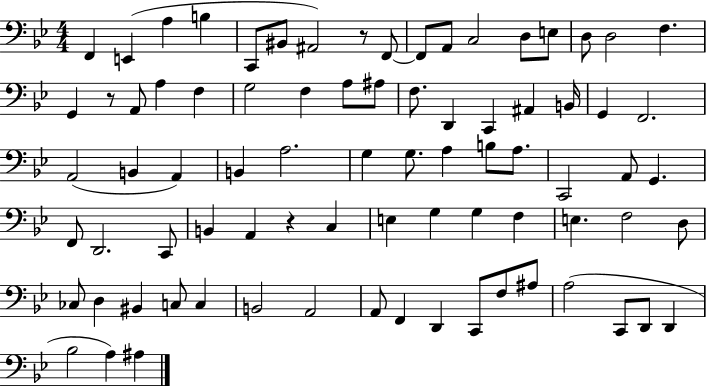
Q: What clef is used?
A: bass